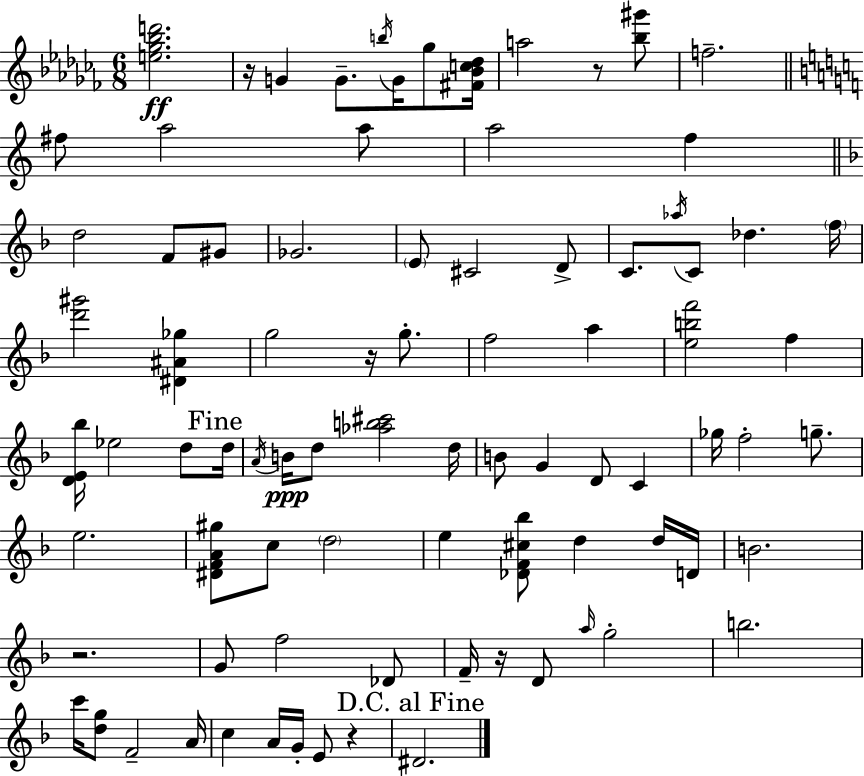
[E5,Gb5,Bb5,D6]/h. R/s G4/q G4/e. {B5/s} G4/s Gb5/e [F#4,Bb4,C5,Db5]/s A5/h R/e [Bb5,G#6]/e F5/h. F#5/e A5/h A5/e A5/h F5/q D5/h F4/e G#4/e Gb4/h. E4/e C#4/h D4/e C4/e. {Ab5/s} C4/e Db5/q. F5/s [D6,G#6]/h [D#4,A#4,Gb5]/q G5/h R/s G5/e. F5/h A5/q [E5,B5,F6]/h F5/q [D4,E4,Bb5]/s Eb5/h D5/e D5/s {A4/s} B4/s D5/e [Ab5,B5,C#6]/h D5/s B4/e G4/q D4/e C4/q Gb5/s F5/h G5/e. E5/h. [D#4,F4,A4,G#5]/e C5/e D5/h E5/q [Db4,F4,C#5,Bb5]/e D5/q D5/s D4/s B4/h. R/h. G4/e F5/h Db4/e F4/s R/s D4/e {A5/s} G5/h B5/h. C6/s [D5,G5]/e F4/h A4/s C5/q A4/s G4/s E4/e R/q D#4/h.